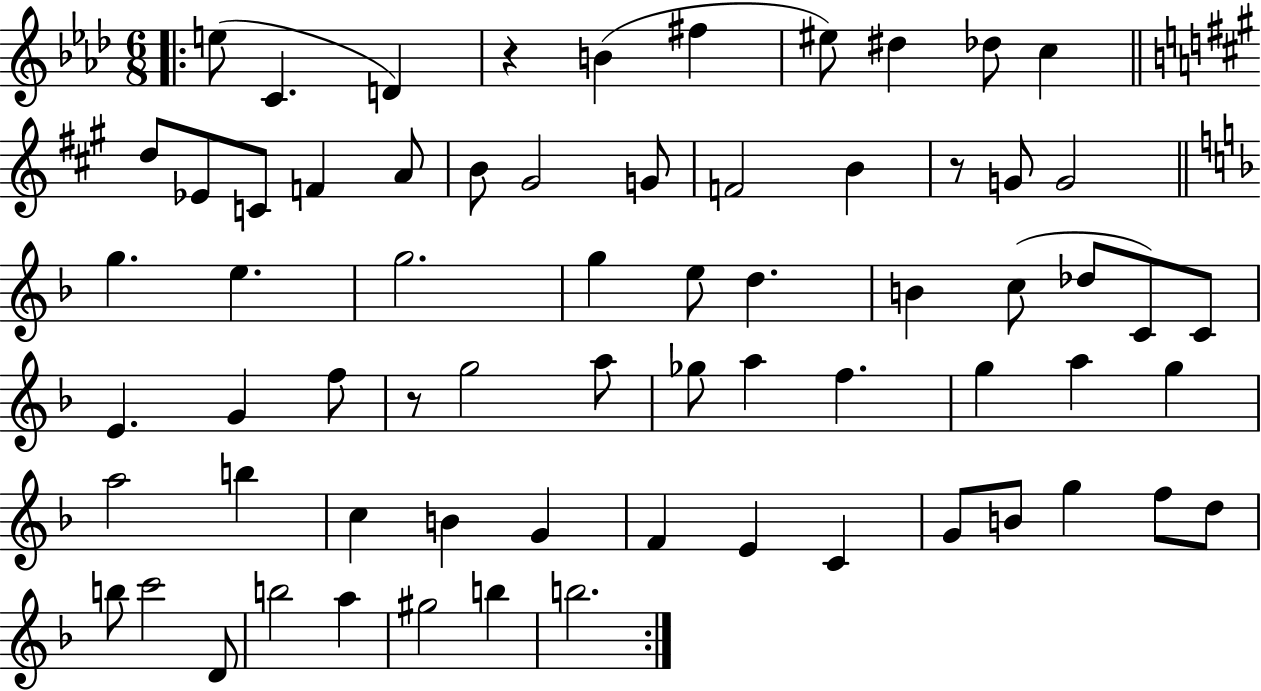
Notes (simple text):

E5/e C4/q. D4/q R/q B4/q F#5/q E#5/e D#5/q Db5/e C5/q D5/e Eb4/e C4/e F4/q A4/e B4/e G#4/h G4/e F4/h B4/q R/e G4/e G4/h G5/q. E5/q. G5/h. G5/q E5/e D5/q. B4/q C5/e Db5/e C4/e C4/e E4/q. G4/q F5/e R/e G5/h A5/e Gb5/e A5/q F5/q. G5/q A5/q G5/q A5/h B5/q C5/q B4/q G4/q F4/q E4/q C4/q G4/e B4/e G5/q F5/e D5/e B5/e C6/h D4/e B5/h A5/q G#5/h B5/q B5/h.